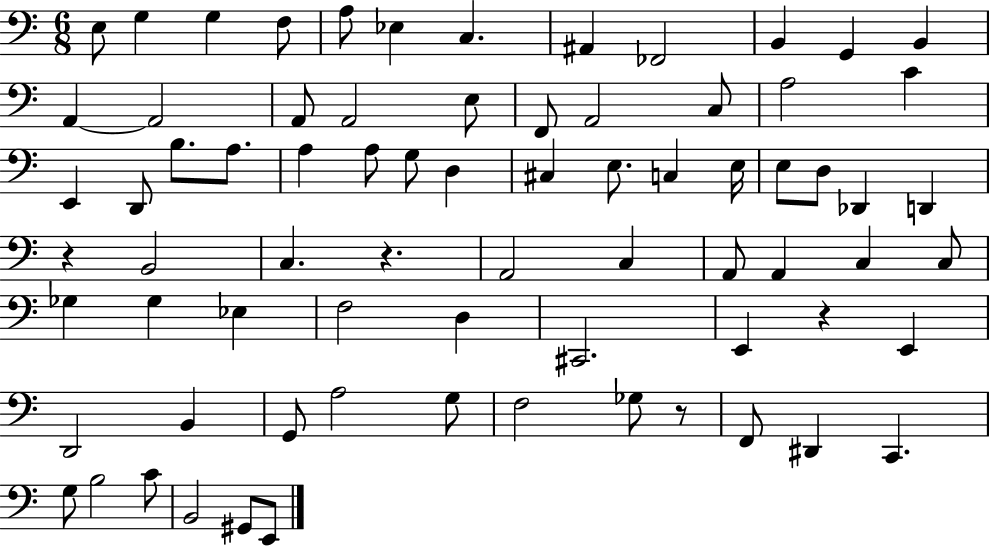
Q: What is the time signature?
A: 6/8